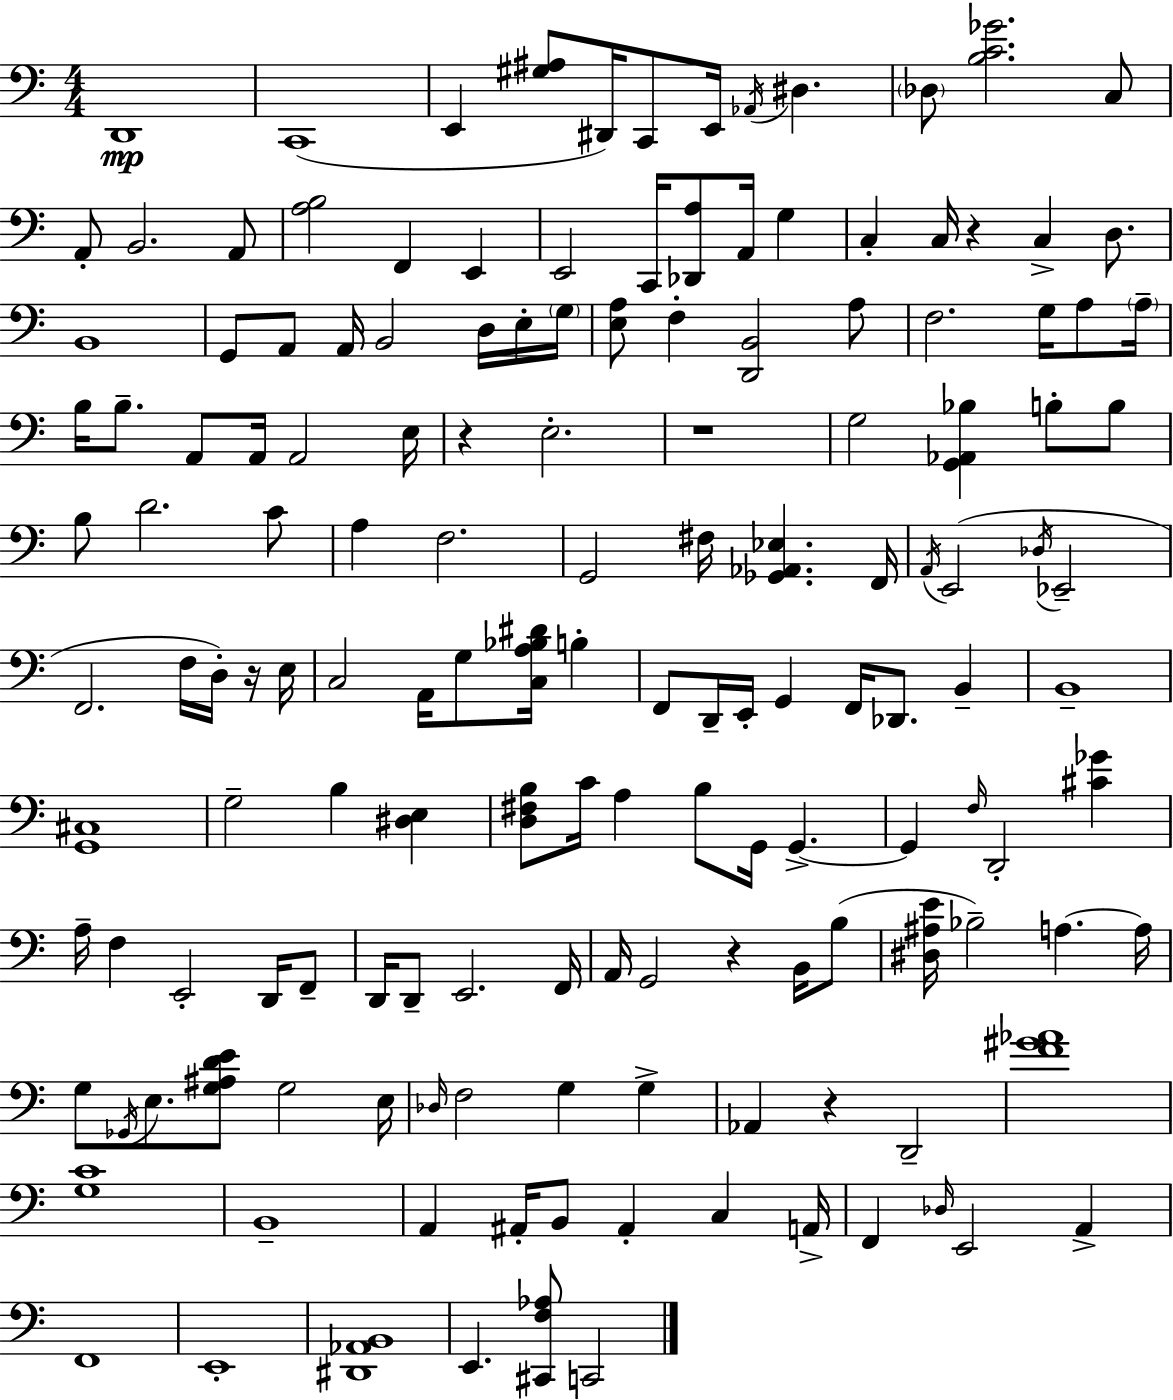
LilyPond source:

{
  \clef bass
  \numericTimeSignature
  \time 4/4
  \key c \major
  d,1\mp | c,1( | e,4 <gis ais>8 dis,16) c,8 e,16 \acciaccatura { aes,16 } dis4. | \parenthesize des8 <b c' ges'>2. c8 | \break a,8-. b,2. a,8 | <a b>2 f,4 e,4 | e,2 c,16 <des, a>8 a,16 g4 | c4-. c16 r4 c4-> d8. | \break b,1 | g,8 a,8 a,16 b,2 d16 e16-. \parenthesize g16 | <e a>8 f4-. <d, b,>2 a8 | f2. g16 a8 \parenthesize a16-- | \break b16 b8.-- a,8 a,16 a,2 e16 | r4 e2.-. | r1 | g2 <g, aes, bes>4 b8-. b8 | \break b8 d'2. c'8 | a4 f2. | g,2 fis16 <ges, aes, ees>4. f,16 | \acciaccatura { a,16 } e,2( \acciaccatura { des16 } ees,2-- | \break f,2. f16 d16-.) r16 e16 | c2 a,16 g8 <c a bes dis'>16 b4-. | f,8 d,16-- e,16-. g,4 f,16 des,8. b,4-- | b,1-- | \break <g, cis>1 | g2-- b4 <dis e>4 | <d fis b>8 c'16 a4 b8 g,16 g,4.->~ | g,4 \grace { f16 } d,2-. <cis' ges'>4 | \break a16-- f4 e,2-. d,16 f,8-- | d,16 d,8-- e,2. f,16 | a,16 g,2 r4 b,16 b8( | <dis ais e'>16 bes2--) a4.~ a16 | \break g8 \acciaccatura { ges,16 } e8. <g ais d' e'>8 g2 e16 | \grace { des16 } f2 g4 g4-> | aes,4 r4 d,2-- | <f' gis' aes'>1 | \break <g c'>1 | b,1-- | a,4 ais,16-. b,8 ais,4-. c4 a,16-> | f,4 \grace { des16 } e,2 a,4-> | \break f,1 | e,1-. | <dis, aes, b,>1 | e,4. <cis, f aes>8 c,2 | \break \bar "|."
}